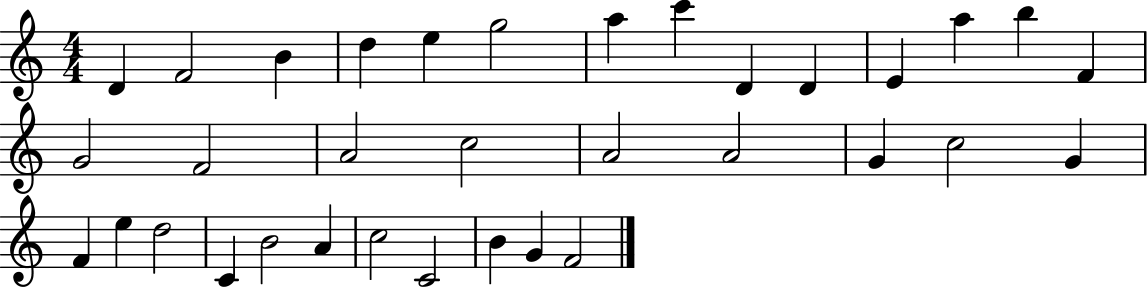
X:1
T:
M:4/4
L:1/8
K:C
D2 F4 B2 | d2 e2 g4 | a2 c'2 D2 D2 | E2 a2 b2 F2 |
G4 F4 | A4 c4 | A4 A4 | G2 c4 G2 |
F2 e2 d4 | C2 B4 A2 | c4 C4 | B2 G2 F4 |]